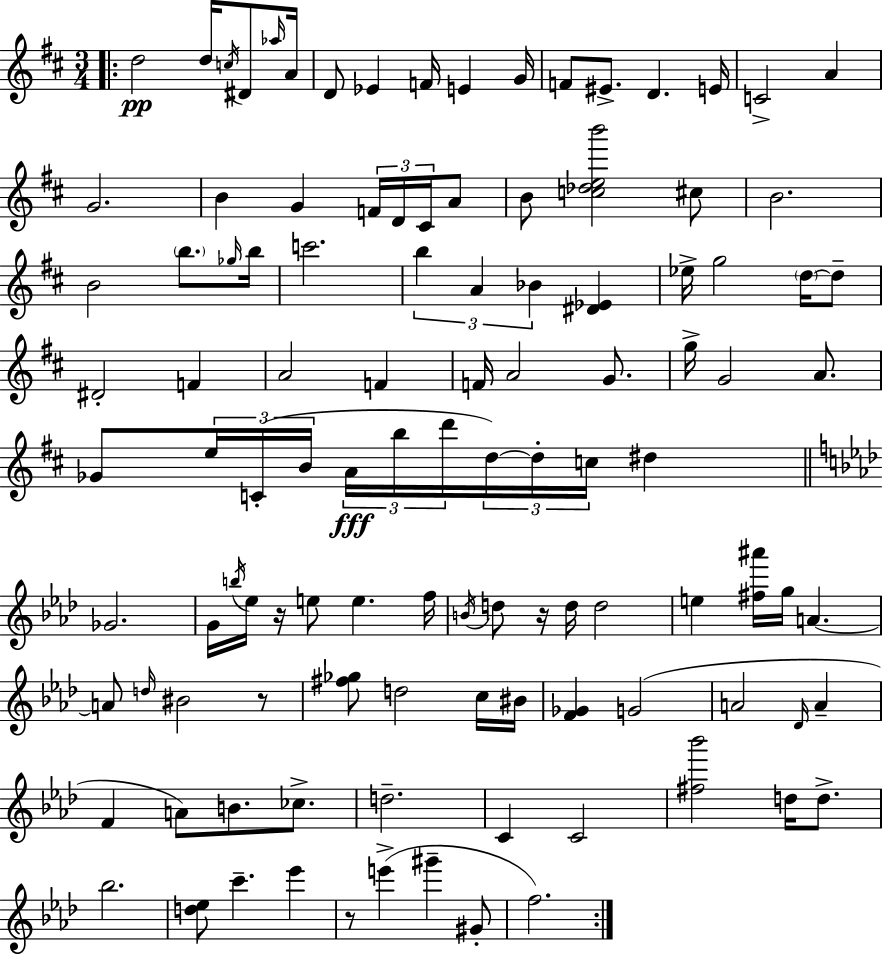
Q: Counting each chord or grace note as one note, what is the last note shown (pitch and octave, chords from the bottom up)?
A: F5